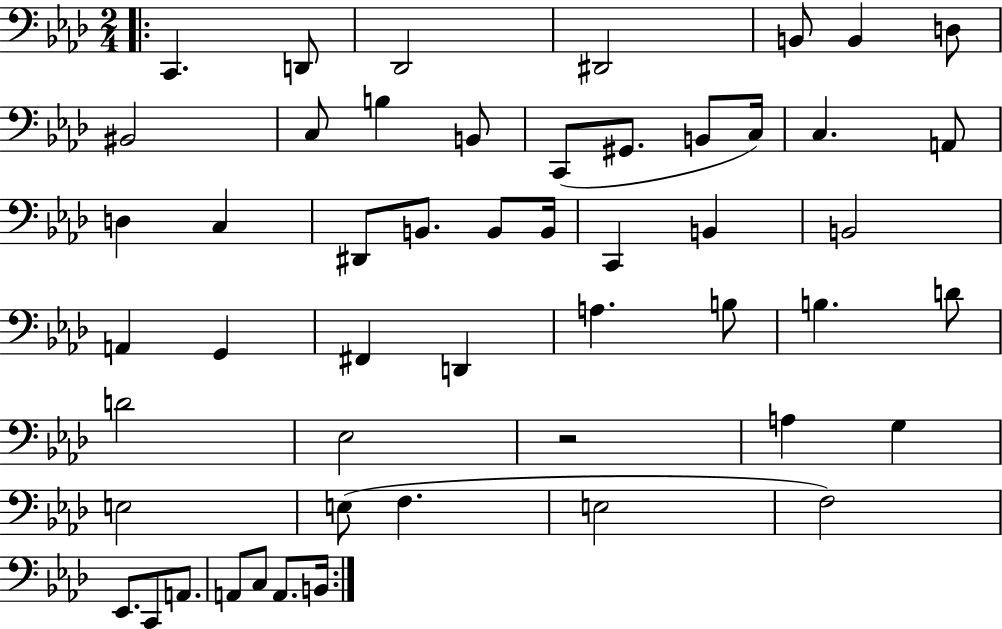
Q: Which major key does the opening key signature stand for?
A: Ab major